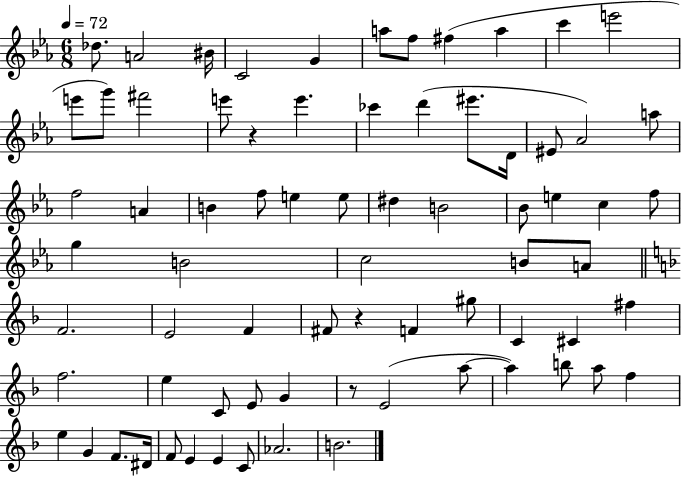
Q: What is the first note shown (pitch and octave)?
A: Db5